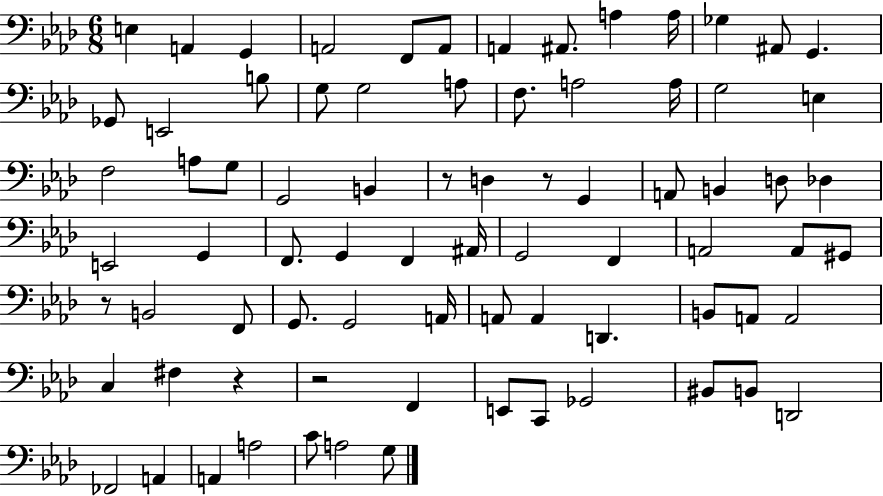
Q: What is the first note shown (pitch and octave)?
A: E3